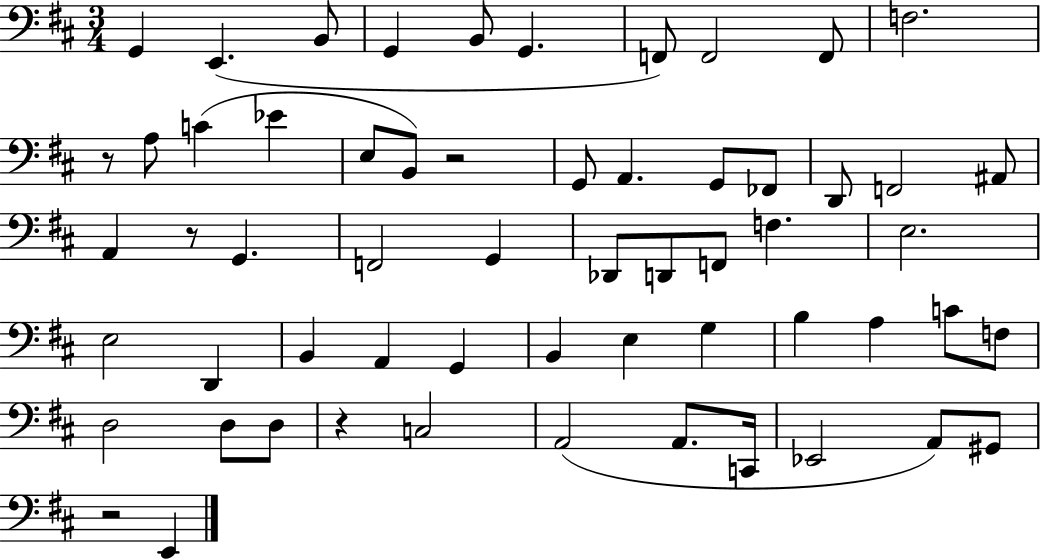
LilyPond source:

{
  \clef bass
  \numericTimeSignature
  \time 3/4
  \key d \major
  g,4 e,4.( b,8 | g,4 b,8 g,4. | f,8) f,2 f,8 | f2. | \break r8 a8 c'4( ees'4 | e8 b,8) r2 | g,8 a,4. g,8 fes,8 | d,8 f,2 ais,8 | \break a,4 r8 g,4. | f,2 g,4 | des,8 d,8 f,8 f4. | e2. | \break e2 d,4 | b,4 a,4 g,4 | b,4 e4 g4 | b4 a4 c'8 f8 | \break d2 d8 d8 | r4 c2 | a,2( a,8. c,16 | ees,2 a,8) gis,8 | \break r2 e,4 | \bar "|."
}